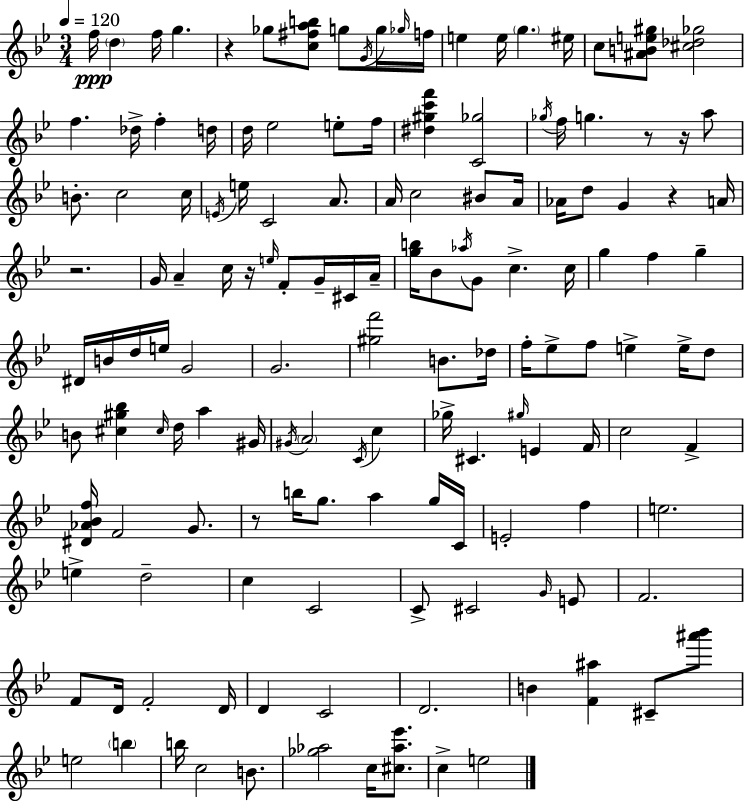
{
  \clef treble
  \numericTimeSignature
  \time 3/4
  \key g \minor
  \tempo 4 = 120
  f''16\ppp \parenthesize d''4 f''16 g''4. | r4 ges''8 <c'' fis'' a'' b''>8 g''8 \acciaccatura { g'16 } g''16 \grace { ges''16 } f''16 | e''4 e''16 \parenthesize g''4. eis''16 | c''8 <ais' b' e'' gis''>8 <cis'' des'' ges''>2 | \break f''4. des''16-> f''4-. d''16 | d''16 ees''2 e''8-. f''16 | <dis'' gis'' c''' f'''>4 <c' ges''>2 | \acciaccatura { ges''16 } f''16 g''4. r8 r16 a''8 | \break b'8.-. c''2 c''16 | \acciaccatura { e'16 } e''16 c'2 a'8. | a'16 c''2 bis'8 a'16 | aes'16 d''8 g'4 r4 a'16 | \break r2. | g'16 a'4-- c''16 r16 \grace { e''16 } f'8-. g'16-- cis'16 a'16-- | <g'' b''>16 bes'8 \acciaccatura { aes''16 } g'8 c''4.-> c''16 | g''4 f''4 g''4-- | \break dis'16 b'16 d''16 e''16 g'2 | g'2. | <gis'' f'''>2 b'8. des''16 | f''16-. ees''8-> f''8 e''4-> e''16-> d''8 | \break b'8 <cis'' gis'' bes''>4 \grace { cis''16 } d''16 a''4 gis'16 | \acciaccatura { gis'16 } \parenthesize a'2 \acciaccatura { c'16 } c''4 | ges''16-> cis'4. \grace { gis''16 } e'4 f'16 | c''2 f'4-> | \break <dis' aes' bes' f''>16 f'2 g'8. | r8 b''16 g''8. a''4 g''16 c'16 | e'2-. f''4 | e''2. | \break e''4-> d''2-- | c''4 c'2 | c'8-> cis'2 \grace { g'16 } e'8 | f'2. | \break f'8 d'16 f'2-. d'16 | d'4 c'2 | d'2. | b'4 <f' ais''>4 cis'8-- <ais''' bes'''>8 | \break e''2 \parenthesize b''4 | b''16 c''2 b'8. | <ges'' aes''>2 c''16 <cis'' aes'' ees'''>8. | c''4-> e''2 | \break \bar "|."
}